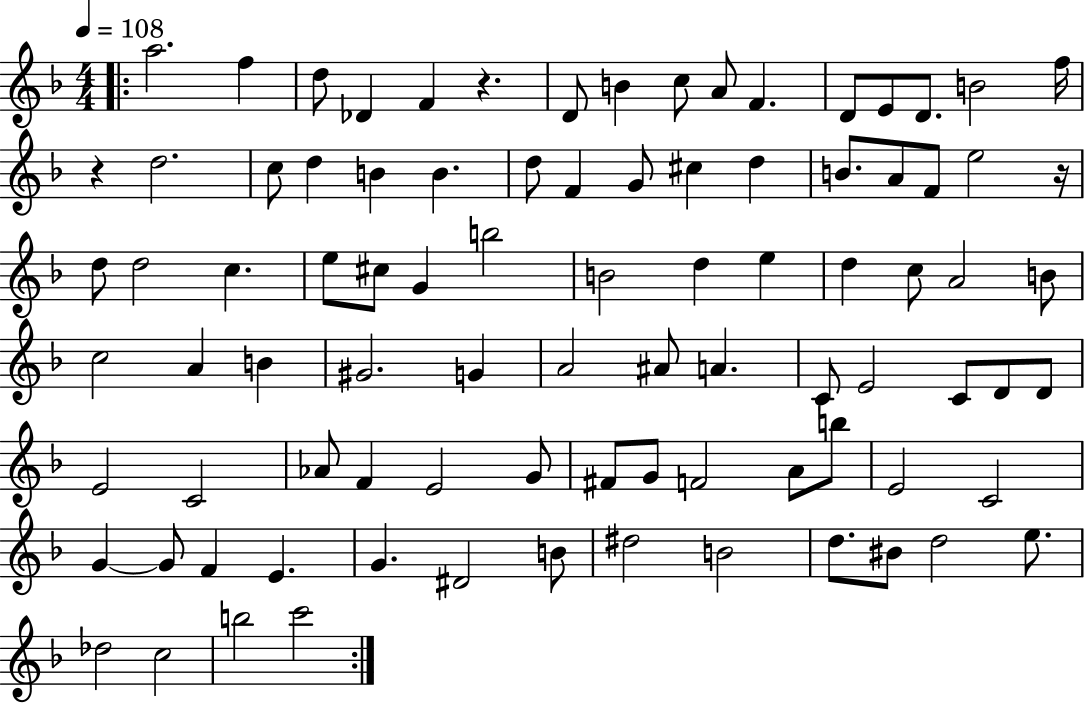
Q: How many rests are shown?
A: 3